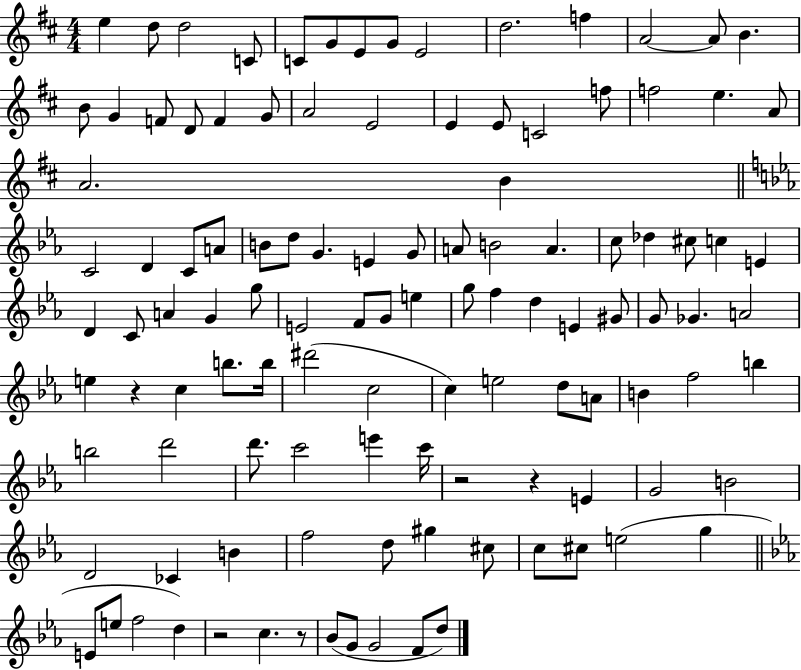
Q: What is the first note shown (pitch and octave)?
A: E5